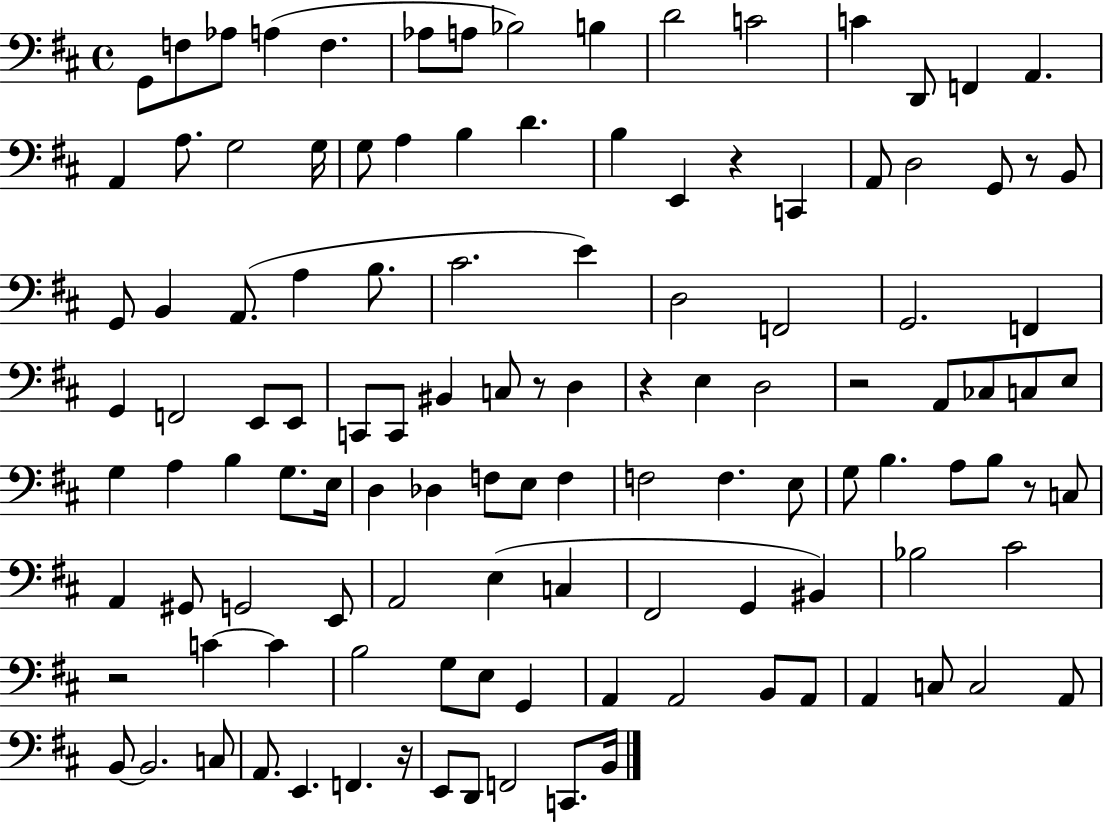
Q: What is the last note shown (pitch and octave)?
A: B2